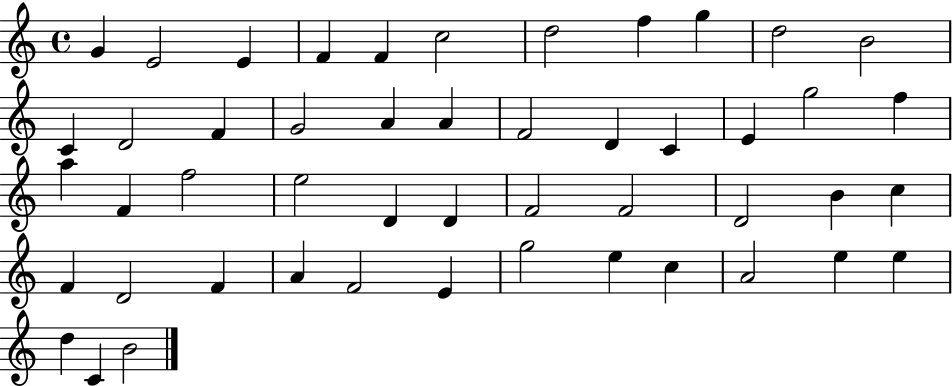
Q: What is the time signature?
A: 4/4